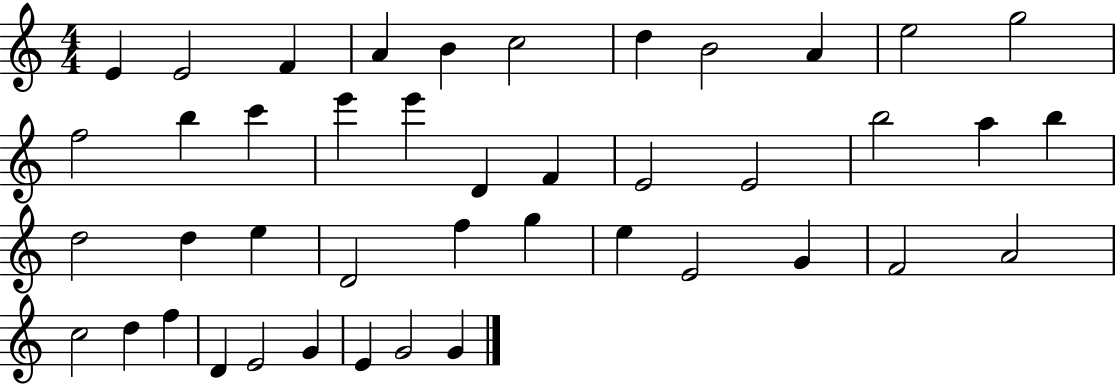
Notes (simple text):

E4/q E4/h F4/q A4/q B4/q C5/h D5/q B4/h A4/q E5/h G5/h F5/h B5/q C6/q E6/q E6/q D4/q F4/q E4/h E4/h B5/h A5/q B5/q D5/h D5/q E5/q D4/h F5/q G5/q E5/q E4/h G4/q F4/h A4/h C5/h D5/q F5/q D4/q E4/h G4/q E4/q G4/h G4/q